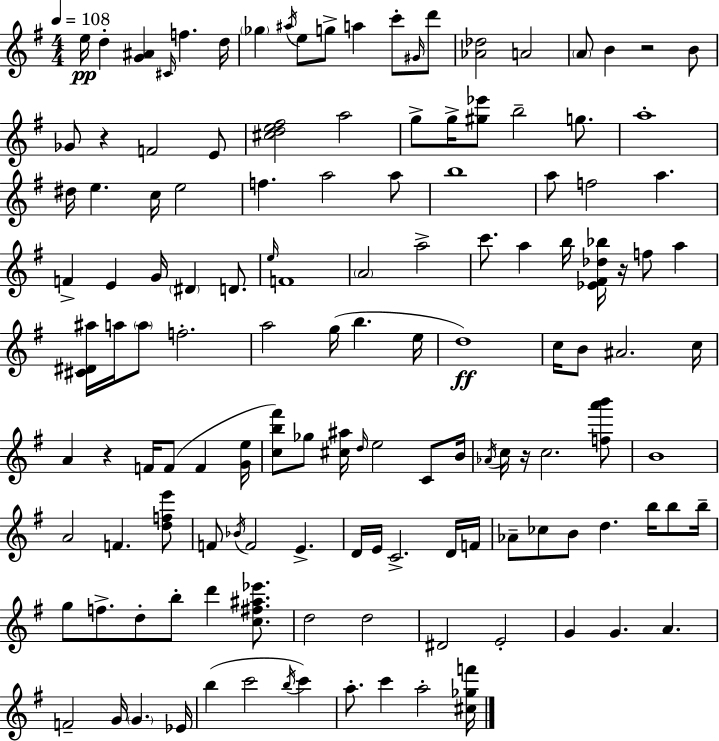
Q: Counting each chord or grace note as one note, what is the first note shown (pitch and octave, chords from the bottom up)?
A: E5